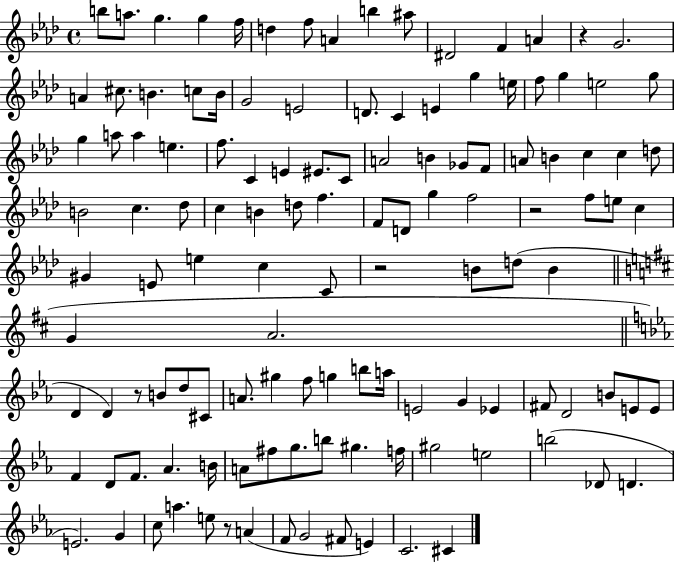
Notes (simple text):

B5/e A5/e. G5/q. G5/q F5/s D5/q F5/e A4/q B5/q A#5/e D#4/h F4/q A4/q R/q G4/h. A4/q C#5/e. B4/q. C5/e B4/s G4/h E4/h D4/e. C4/q E4/q G5/q E5/s F5/e G5/q E5/h G5/e G5/q A5/e A5/q E5/q. F5/e. C4/q E4/q E#4/e. C4/e A4/h B4/q Gb4/e F4/e A4/e B4/q C5/q C5/q D5/e B4/h C5/q. Db5/e C5/q B4/q D5/e F5/q. F4/e D4/e G5/q F5/h R/h F5/e E5/e C5/q G#4/q E4/e E5/q C5/q C4/e R/h B4/e D5/e B4/q G4/q A4/h. D4/q D4/q R/e B4/e D5/e C#4/e A4/e. G#5/q F5/e G5/q B5/e A5/s E4/h G4/q Eb4/q F#4/e D4/h B4/e E4/e E4/e F4/q D4/e F4/e. Ab4/q. B4/s A4/e F#5/e G5/e. B5/e G#5/q. F5/s G#5/h E5/h B5/h Db4/e D4/q. E4/h. G4/q C5/e A5/q. E5/e R/e A4/q F4/e G4/h F#4/e E4/q C4/h. C#4/q